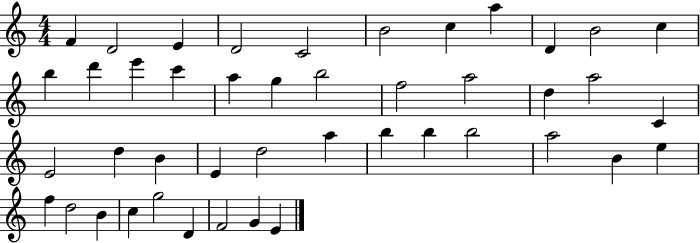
F4/q D4/h E4/q D4/h C4/h B4/h C5/q A5/q D4/q B4/h C5/q B5/q D6/q E6/q C6/q A5/q G5/q B5/h F5/h A5/h D5/q A5/h C4/q E4/h D5/q B4/q E4/q D5/h A5/q B5/q B5/q B5/h A5/h B4/q E5/q F5/q D5/h B4/q C5/q G5/h D4/q F4/h G4/q E4/q